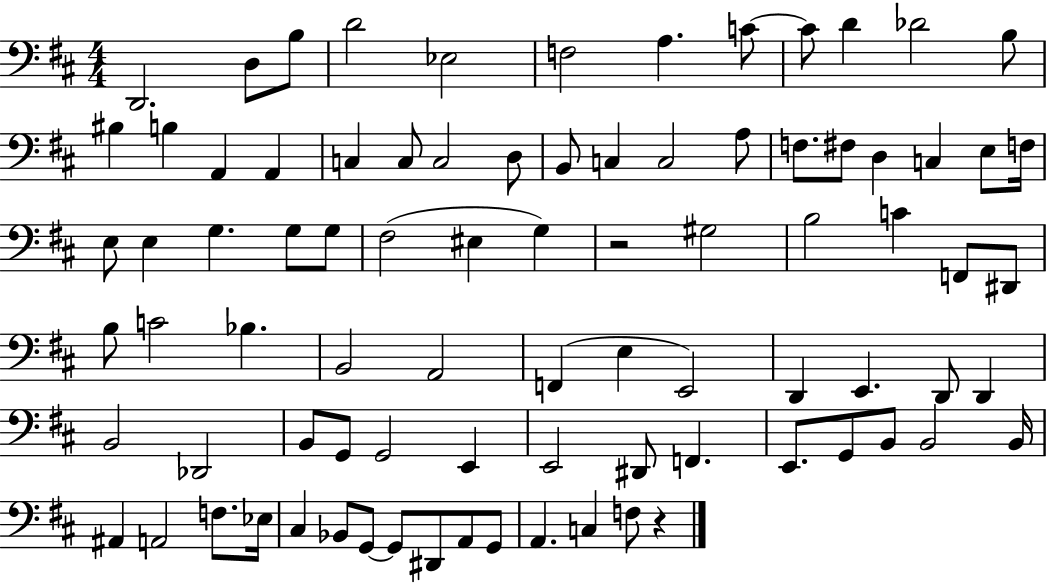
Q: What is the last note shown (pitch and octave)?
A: F3